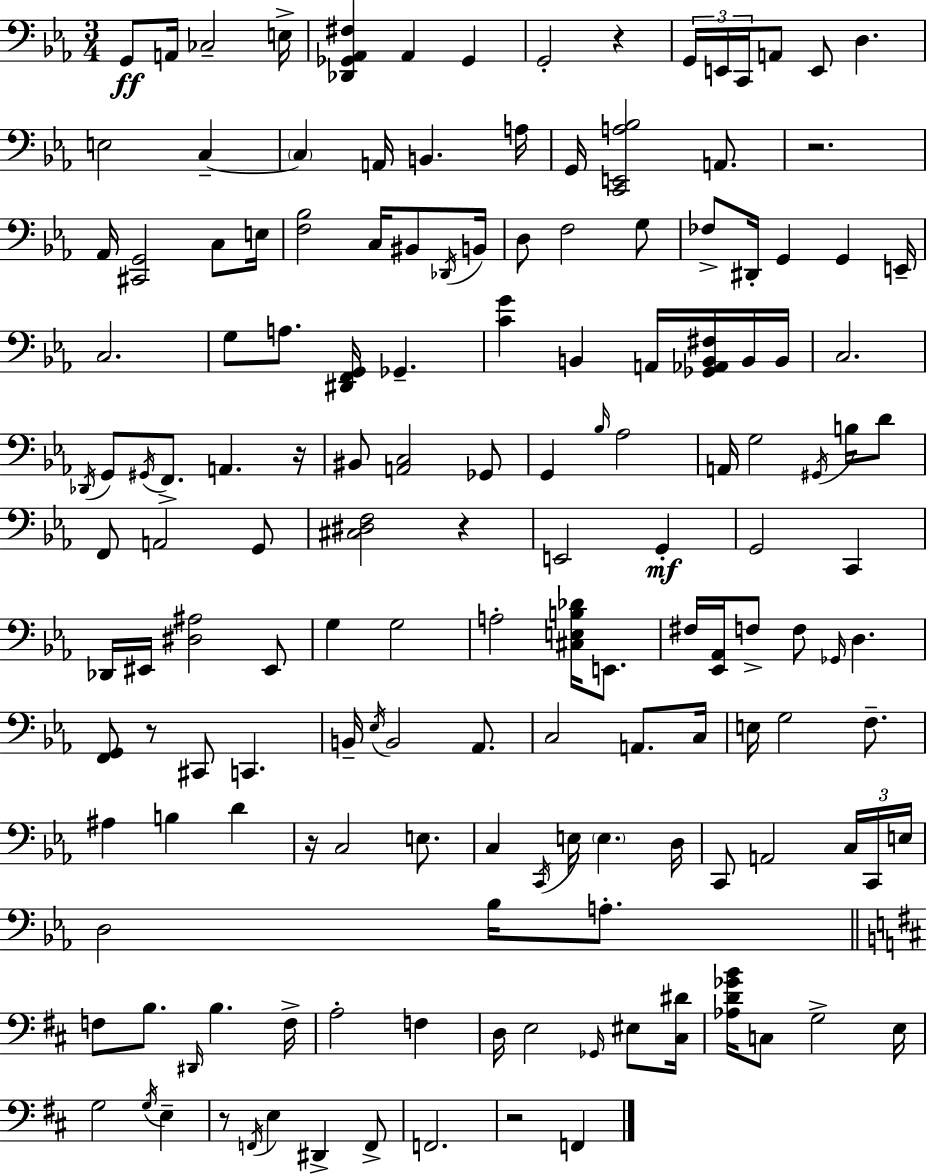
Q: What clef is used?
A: bass